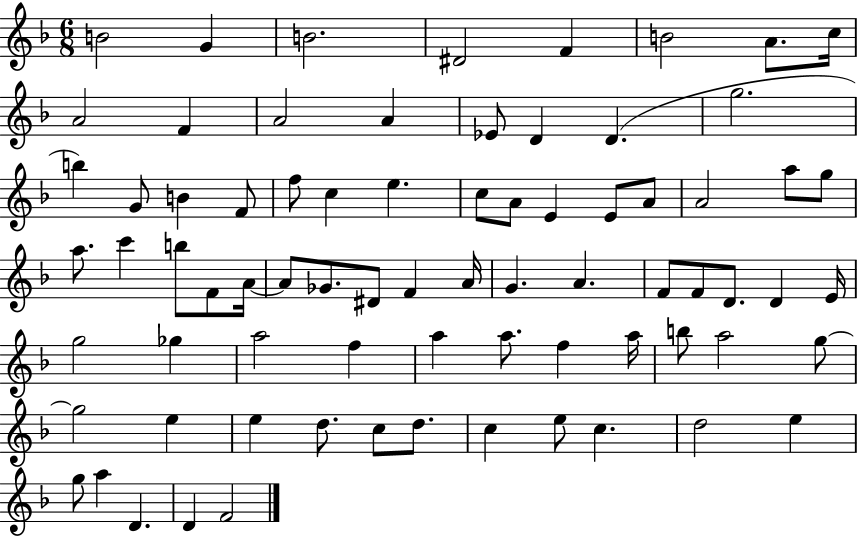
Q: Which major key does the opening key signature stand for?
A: F major